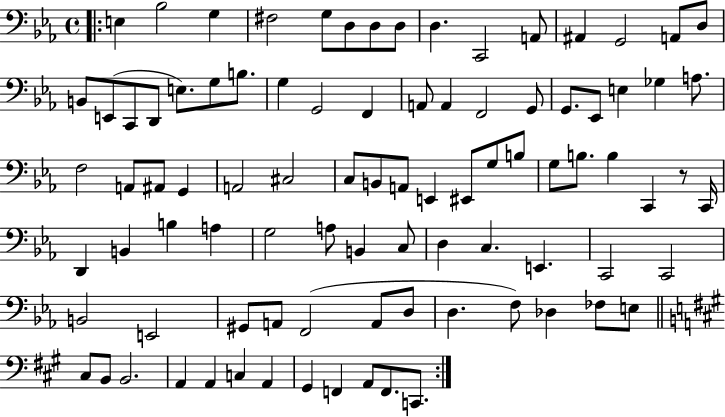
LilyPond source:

{
  \clef bass
  \time 4/4
  \defaultTimeSignature
  \key ees \major
  \repeat volta 2 { \bar ".|:" e4 bes2 g4 | fis2 g8 d8 d8 d8 | d4. c,2 a,8 | ais,4 g,2 a,8 d8 | \break b,8 e,8( c,8 d,8 e8.) g8 b8. | g4 g,2 f,4 | a,8 a,4 f,2 g,8 | g,8. ees,8 e4 ges4 a8. | \break f2 a,8 ais,8 g,4 | a,2 cis2 | c8 b,8 a,8 e,4 eis,8 g8 b8 | g8 b8. b4 c,4 r8 c,16 | \break d,4 b,4 b4 a4 | g2 a8 b,4 c8 | d4 c4. e,4. | c,2 c,2 | \break b,2 e,2 | gis,8 a,8 f,2( a,8 d8 | d4. f8) des4 fes8 e8 | \bar "||" \break \key a \major cis8 b,8 b,2. | a,4 a,4 c4 a,4 | gis,4 f,4 a,8 f,8. c,8. | }
}